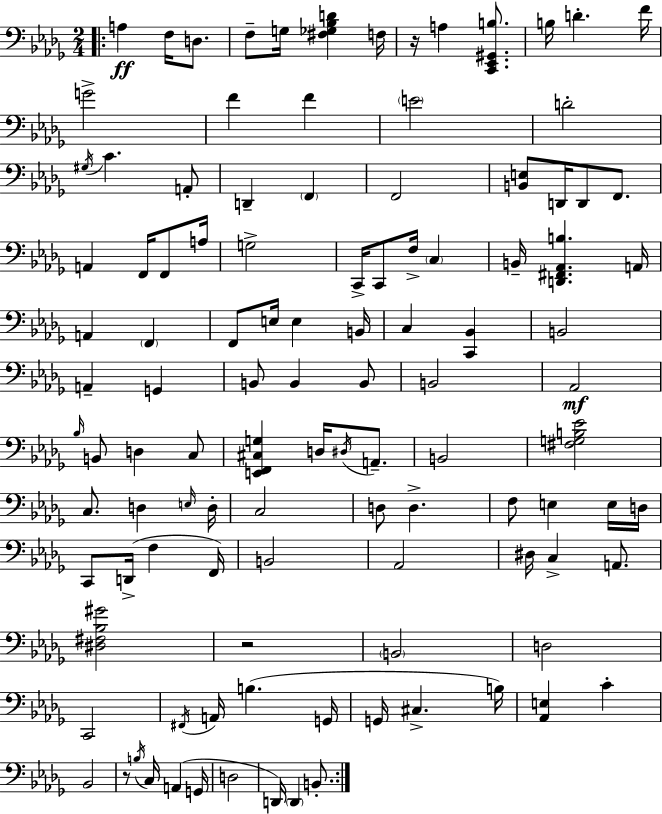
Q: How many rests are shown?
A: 3